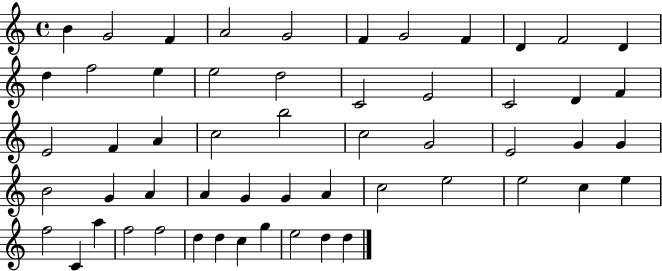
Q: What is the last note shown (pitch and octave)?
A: D5